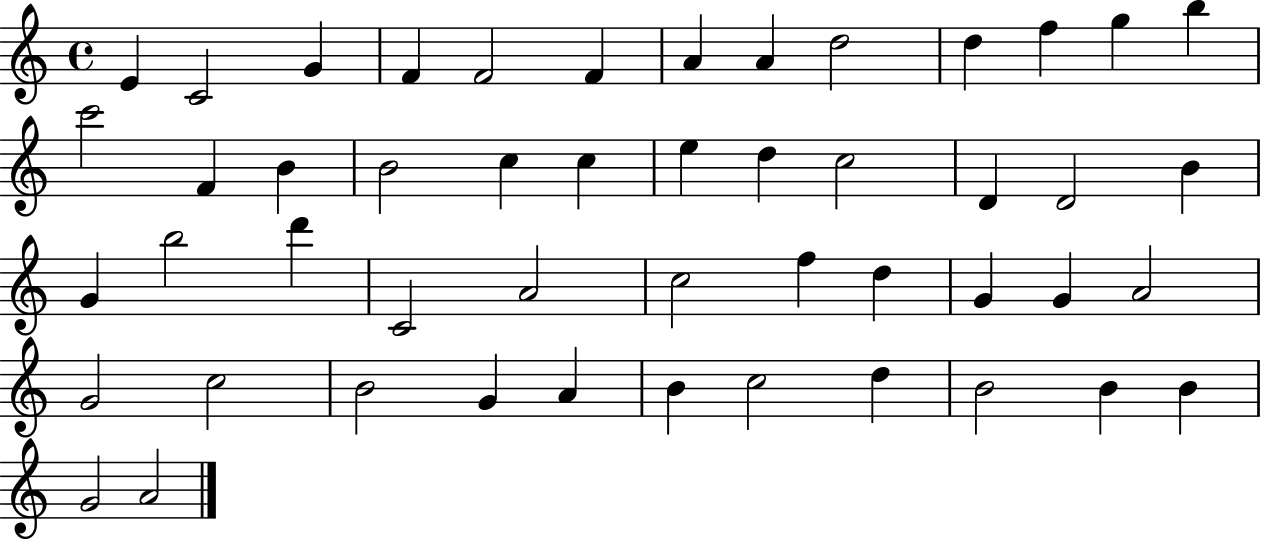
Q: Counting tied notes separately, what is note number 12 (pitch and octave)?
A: G5